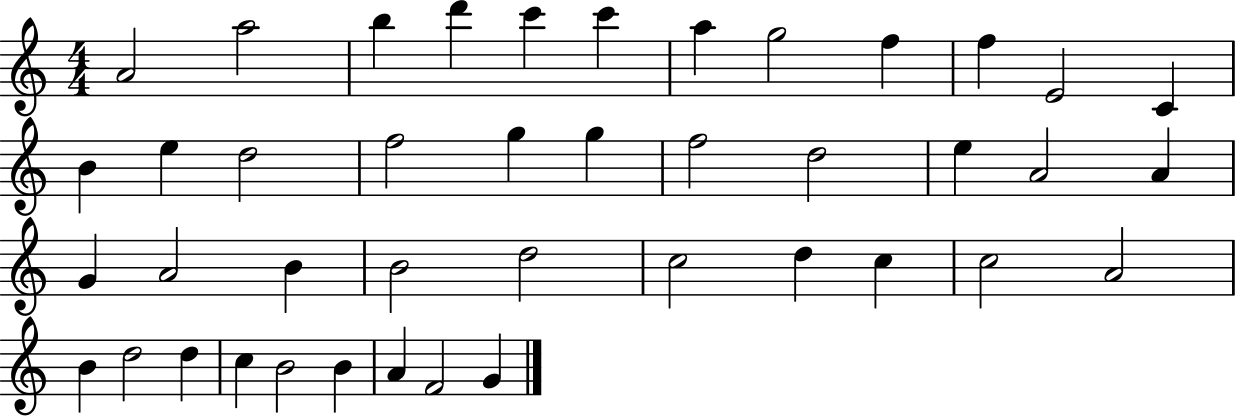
{
  \clef treble
  \numericTimeSignature
  \time 4/4
  \key c \major
  a'2 a''2 | b''4 d'''4 c'''4 c'''4 | a''4 g''2 f''4 | f''4 e'2 c'4 | \break b'4 e''4 d''2 | f''2 g''4 g''4 | f''2 d''2 | e''4 a'2 a'4 | \break g'4 a'2 b'4 | b'2 d''2 | c''2 d''4 c''4 | c''2 a'2 | \break b'4 d''2 d''4 | c''4 b'2 b'4 | a'4 f'2 g'4 | \bar "|."
}